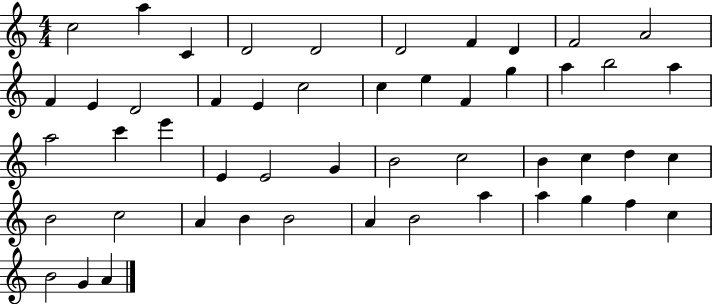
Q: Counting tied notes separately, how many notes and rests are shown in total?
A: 50